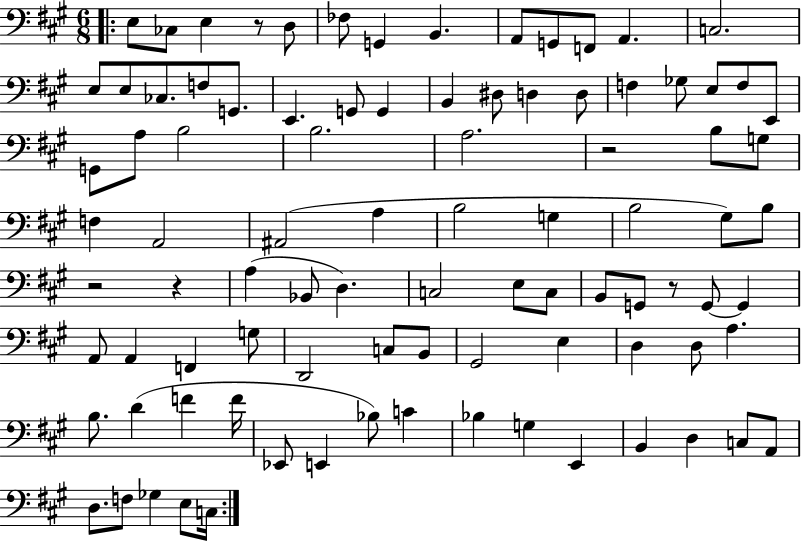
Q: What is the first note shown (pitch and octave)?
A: E3